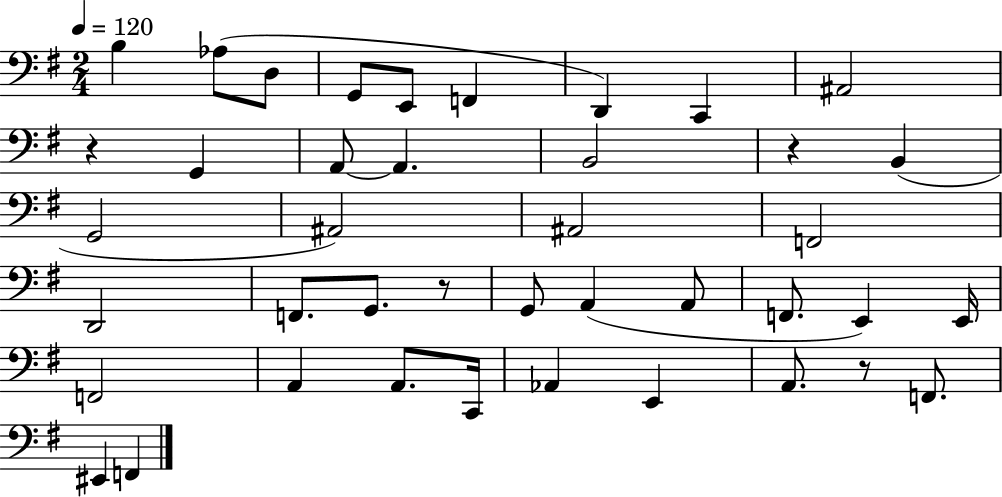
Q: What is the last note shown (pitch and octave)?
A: F2